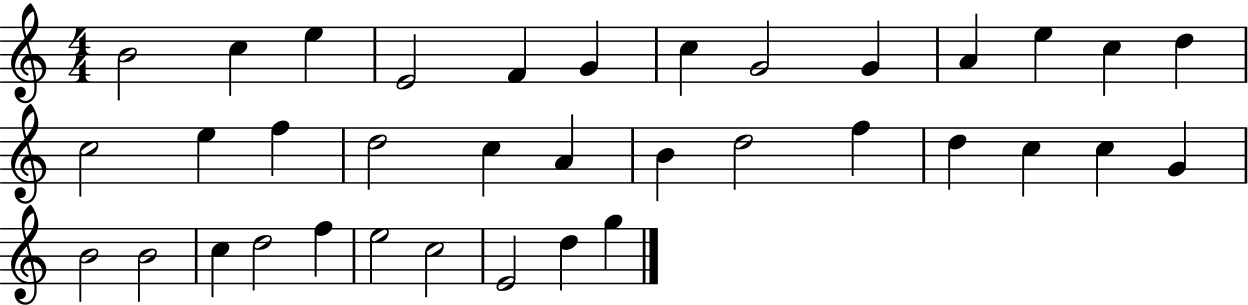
X:1
T:
M:4/4
L:1/8
K:C
B4 c2 e2 | E4 F2 G2 | c2 G4 G2 | A2 e2 c2 d2 |
c4 e2 f2 | d4 c2 A2 | B2 d4 f2 | d2 c2 c2 G2 |
B4 B4 | c2 d4 f2 | e4 c4 | E4 d2 g2 |]